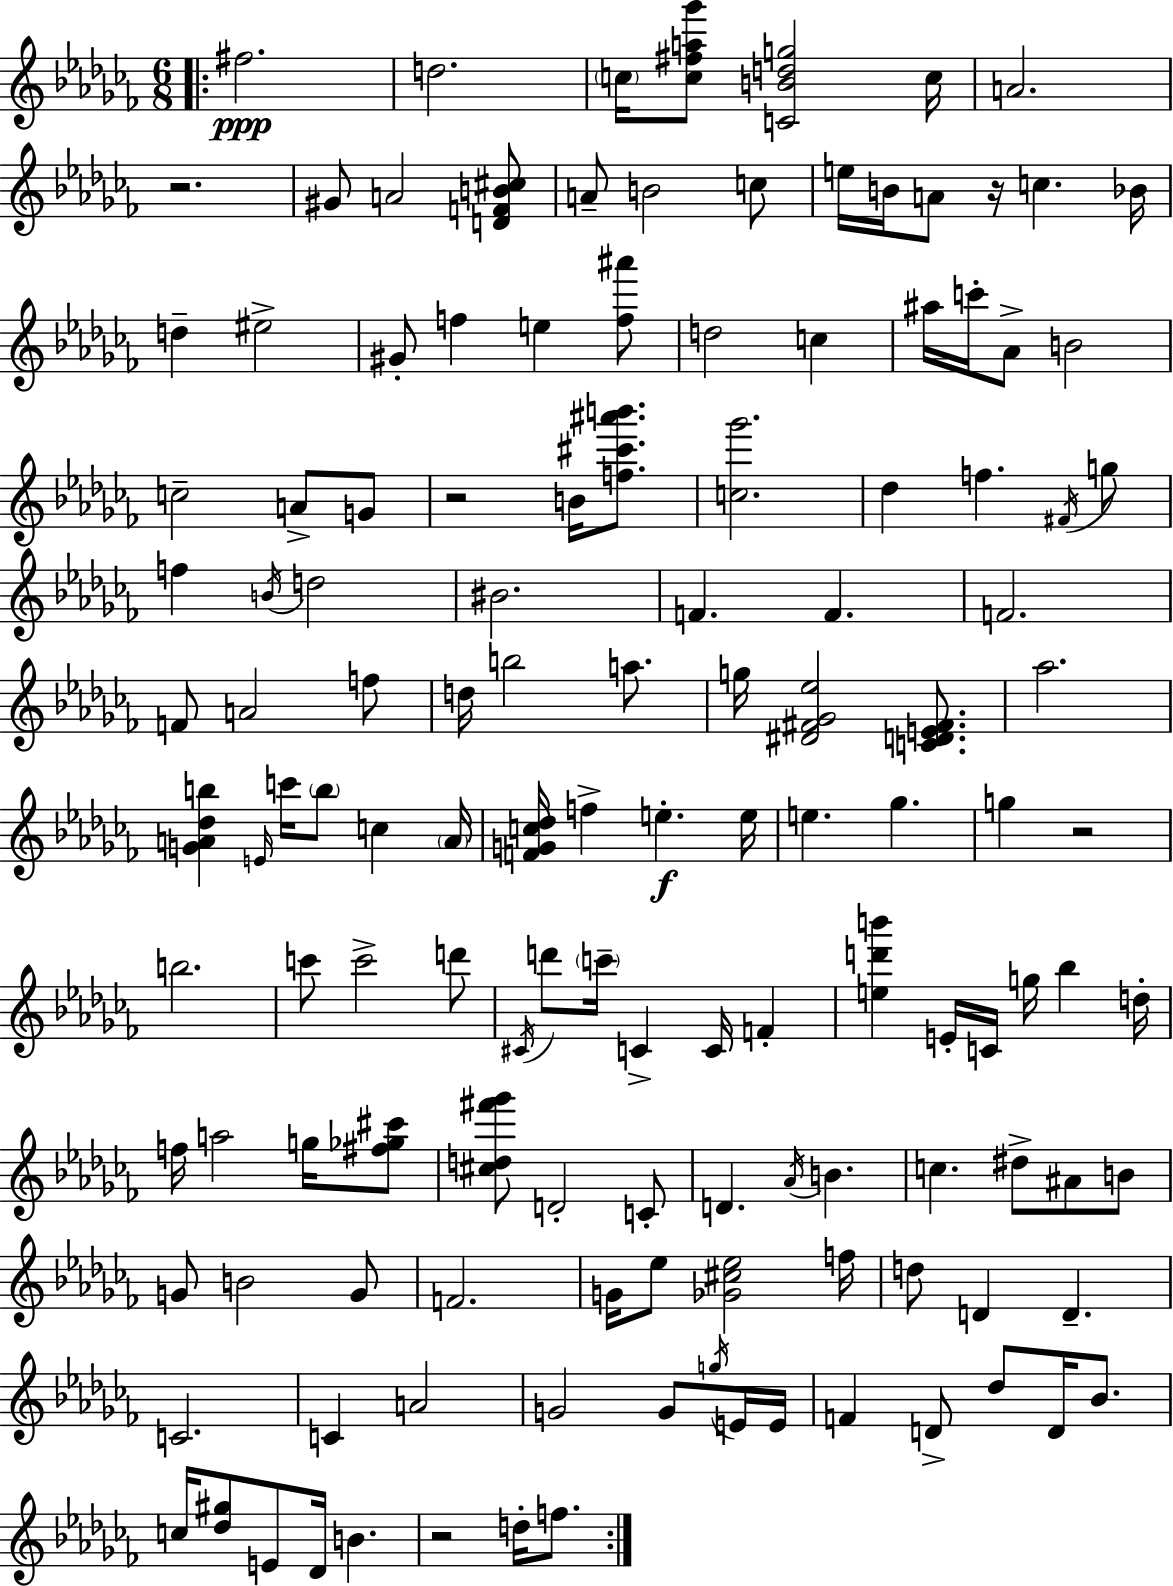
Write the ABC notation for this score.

X:1
T:
M:6/8
L:1/8
K:Abm
|: !ppp!^f6 | =d6 | =c/2 [=c^f=ag'] [=C=B=d=g]4 =c/2 | =A6 |
z6 | ^G =A4 [=D=F=B^c] | !tenuto!=A =B4 =c | =e/2 =B/2 =A z/2 =c3 _B/2 |
!tenuto!=d2 !accent!^e4 | .^G =f2 =e2 [=f^a'] | =d4 =c2 | ^a/2 .=c'/2 !accent!_A =B4 |
!tenuto!=c4 !accent!=A =G | z4 =B/2 [=f^c'^a'=b']3/2 | [=cg']6 | d2 =f3 {/^F/2} =g |
=f2 {/=B/2} =d4 | ^B6 | =F3 =F3 | =F6 |
=F =A4 =f | =d/2 =b4 =a3/2 | =g/2 [^D^F_Ge]4 [=C=D=E^F]3/2 | a6 |
[=G=Ad=b]2 {=E/2} =c'/2 =b =c2 =A/2 | [=F=G=cd]/2 !accent!=f2 !f!.=e3 =e/2 | =e3 g3 | =g2 z4 |
=b6 | =c' !accent!=c'4 =d' | {/^C/2} =d' !tenuto!=c'/2 !accent!=C2 =C/2 .=F2 | [=e=d'=b']2 .=E/2 =C/2 =g/2 _b2 .=d/2 |
=f/2 =a4 =g/2 [^f_g^c'] | [^c=d^f'g'] .=D4 .=C | =D3 {/A/2} =B3 | =c3 !accent!^d ^A =B |
=G =B4 =G | =F6 | =G/2 e [_G^ce]4 =f/2 | =d =D2 !tenuto!=D3 |
=C6 | =C2 =A4 | =G4 =G {/=g/2} =E/2 =E/2 | =F2 !accent!=D _d =D/2 B3/2 |
=c/2 [d^g] =E D/2 =B3 | z4 .=d/2 =f3/2 :|